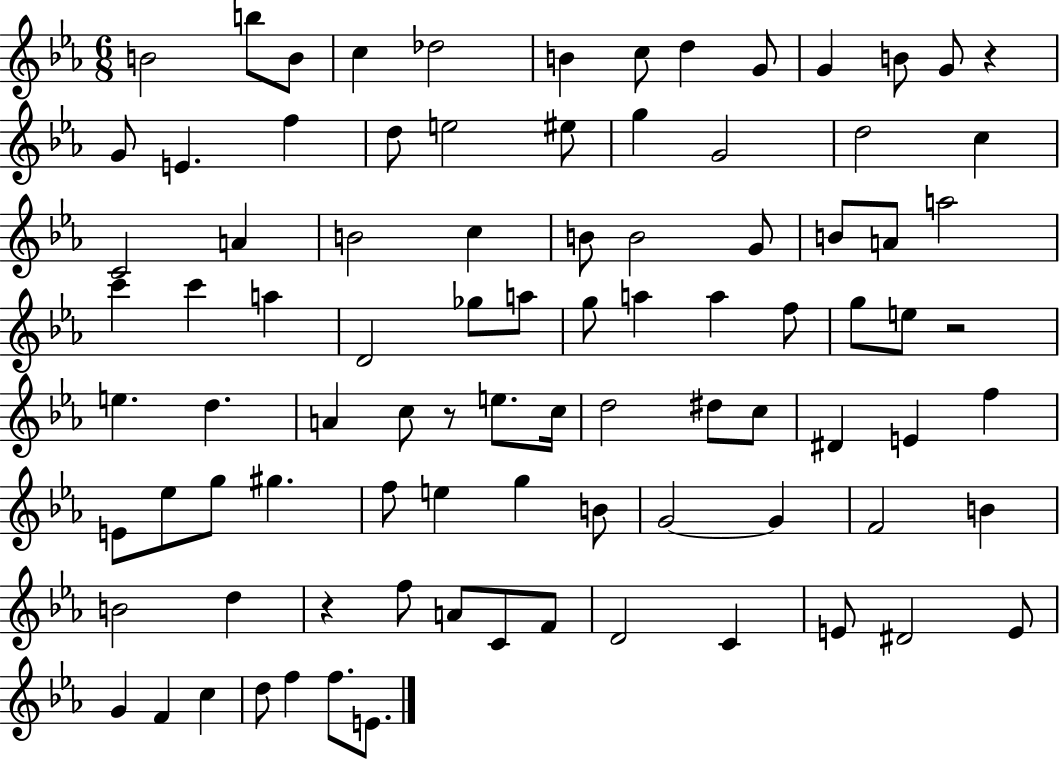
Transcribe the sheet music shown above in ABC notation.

X:1
T:
M:6/8
L:1/8
K:Eb
=B4 =b =B | c2 _d4 | =B2 c d2 G | G2 =B G z2 |
G =E3 f2 | d =e4 ^e | g2 G4 | d4 c2 |
C4 =A2 | =B4 c2 | =B =B4 G | =B =A =a4 |
c'2 c'2 =a2 | D4 _g =a | g =a2 =a2 f | g =e z4 |
=e3 d3 | =A2 c z =e3/2 c/2 | d4 ^d c | ^D2 =E2 f2 |
=E _e g ^g3 | f =e2 g2 =B | G4- G2 | F4 =B2 |
=B4 d2 | z2 f =A C F | D4 C2 | =E ^D4 =E |
G2 F2 c2 | d f2 f3/2 =E3/2 |]